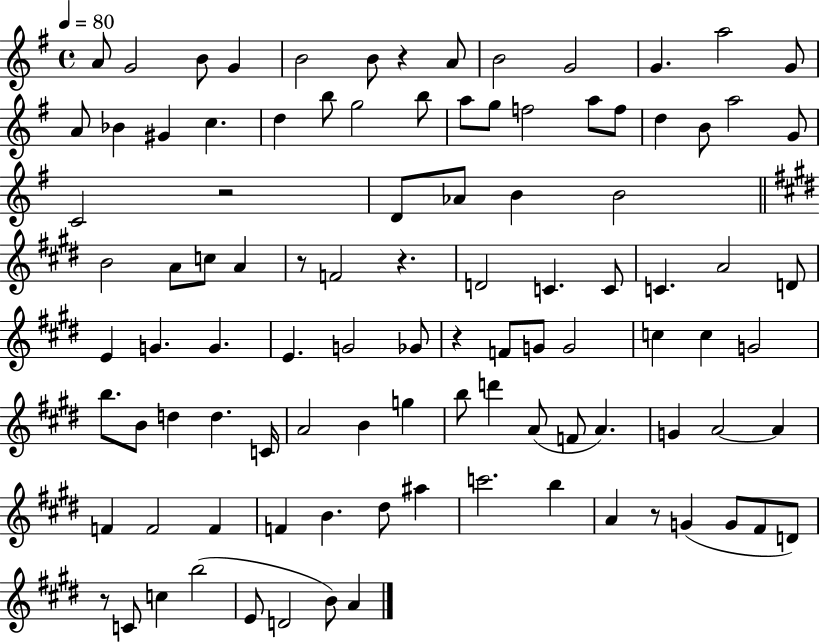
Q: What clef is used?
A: treble